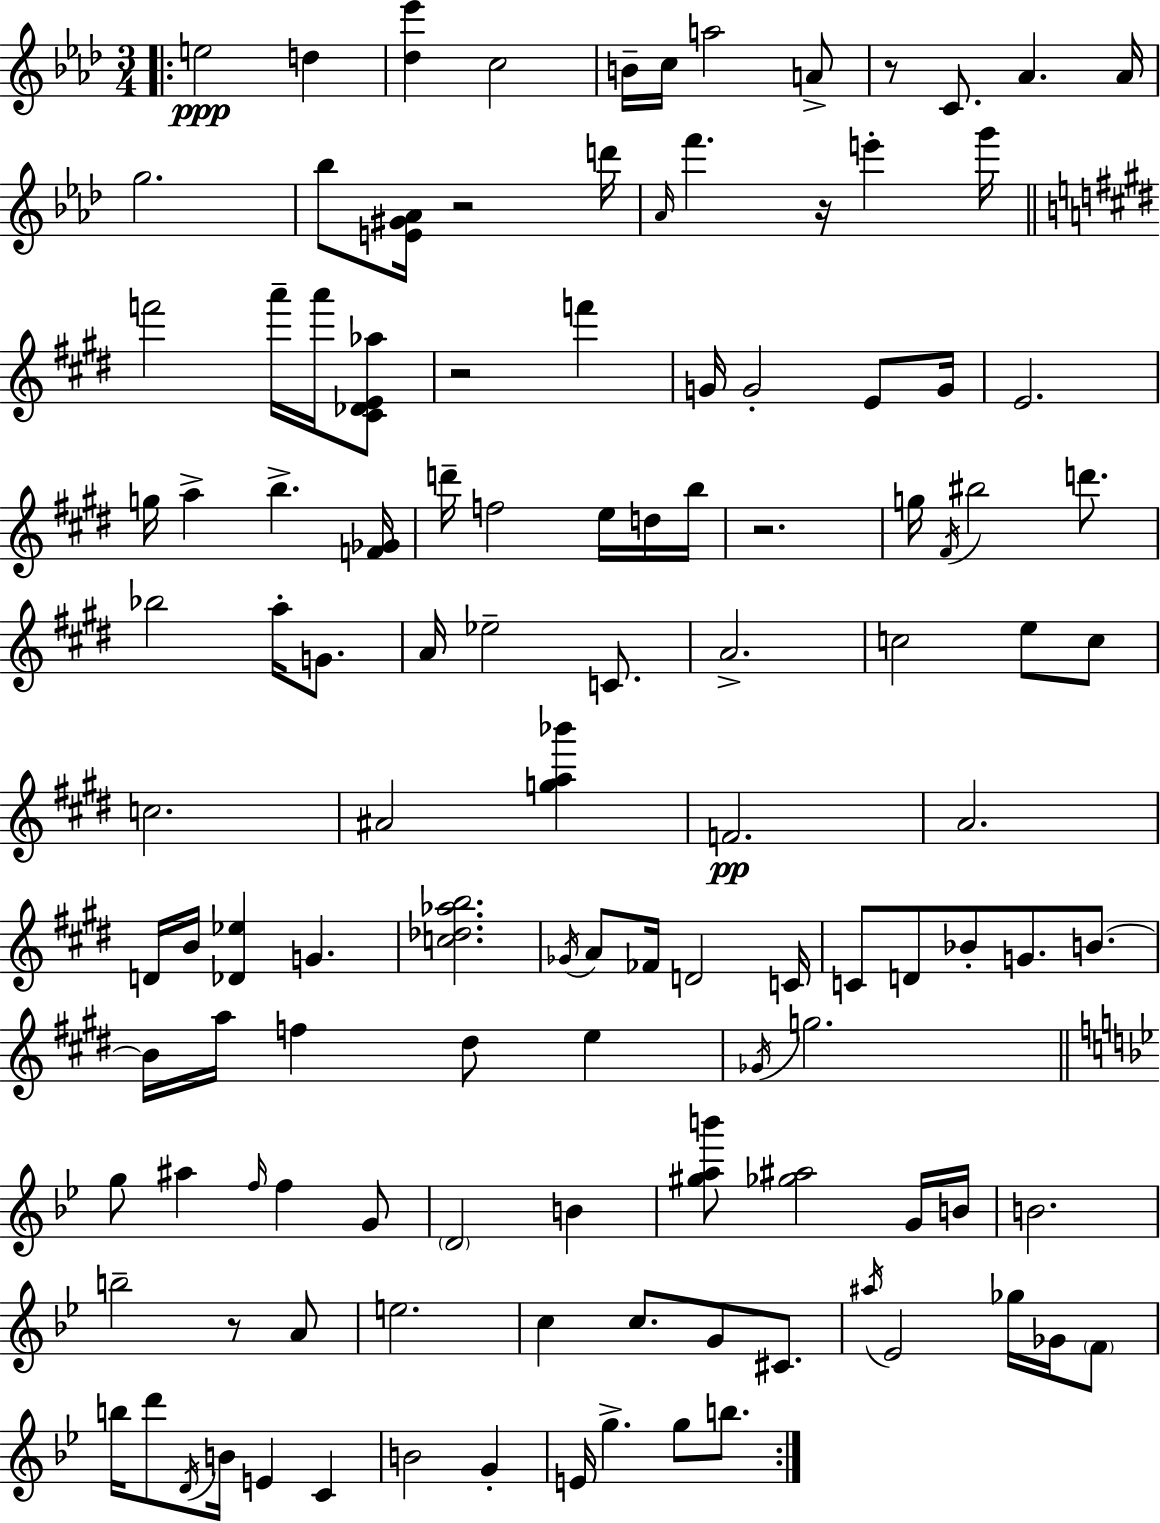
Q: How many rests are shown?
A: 6